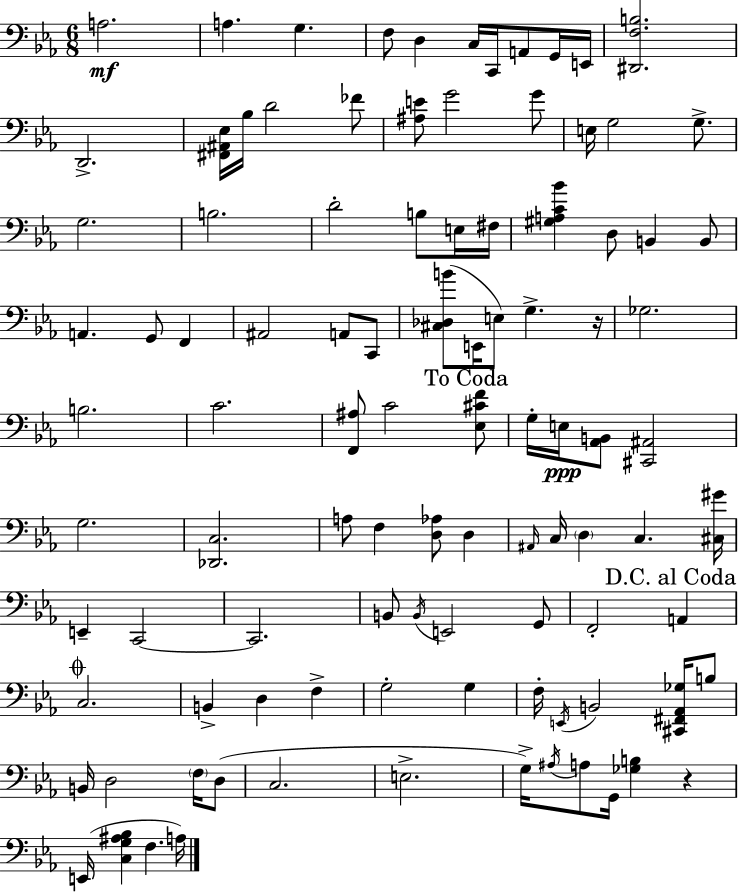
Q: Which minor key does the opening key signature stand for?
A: C minor